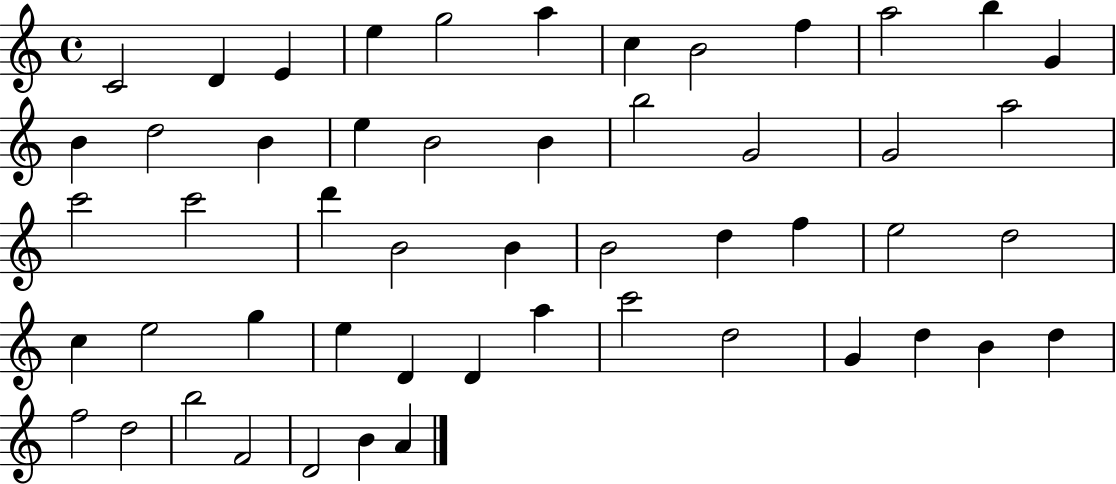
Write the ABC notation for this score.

X:1
T:
M:C
L:1/8
K:C
C4 D2 E2 | e2 g4 a2 | c2 B4 f2 | a4 b2 G2 |
B2 d4 B2 | e2 B4 B2 | b4 G4 | G4 a4 |
c'4 c'4 | d'2 B4 B2 | B4 d2 f2 | e4 d4 |
c2 e4 g2 | e2 D2 D2 a2 | c'4 d4 | G2 d2 B2 d2 |
f4 d4 | b4 F4 | D4 B2 A2 |]